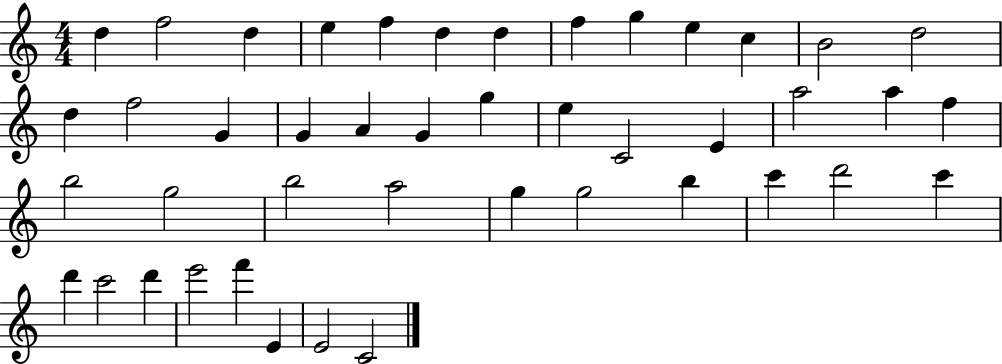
X:1
T:
M:4/4
L:1/8
K:C
d2 f4 d2 | e2 f2 d2 d2 | f2 g2 e2 c2 | B4 d4 |
d2 f4 G2 | G2 A2 G2 g2 | e2 C4 E2 | a4 a2 f2 |
b4 g4 | b4 a4 | g2 g4 b2 | c'2 d'4 c'2 |
d'2 c'4 d'2 | e'4 f'2 E2 | E4 C4 |]